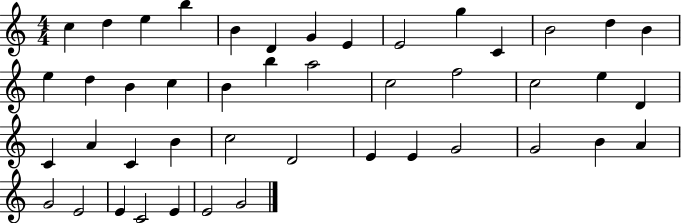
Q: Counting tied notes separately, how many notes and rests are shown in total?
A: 45